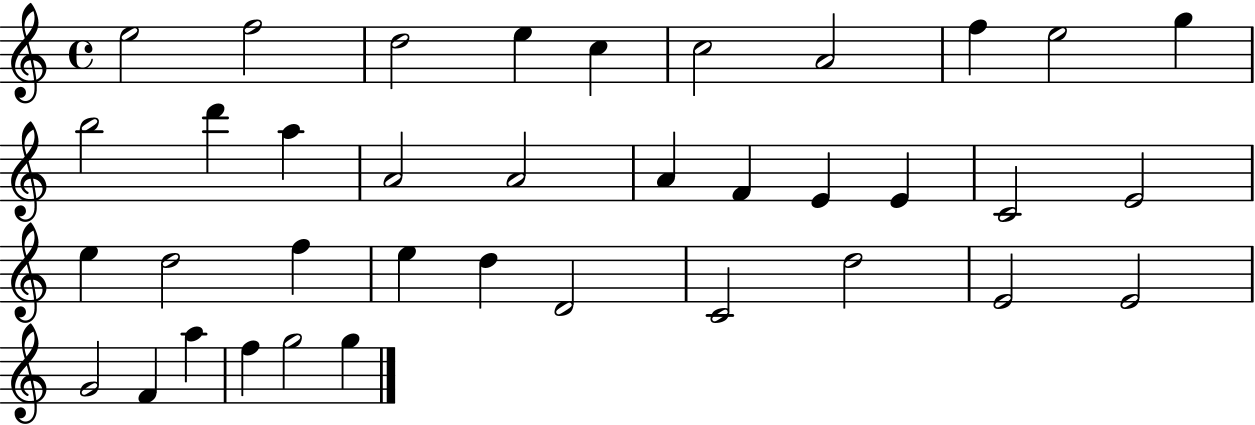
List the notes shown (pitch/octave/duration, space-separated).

E5/h F5/h D5/h E5/q C5/q C5/h A4/h F5/q E5/h G5/q B5/h D6/q A5/q A4/h A4/h A4/q F4/q E4/q E4/q C4/h E4/h E5/q D5/h F5/q E5/q D5/q D4/h C4/h D5/h E4/h E4/h G4/h F4/q A5/q F5/q G5/h G5/q